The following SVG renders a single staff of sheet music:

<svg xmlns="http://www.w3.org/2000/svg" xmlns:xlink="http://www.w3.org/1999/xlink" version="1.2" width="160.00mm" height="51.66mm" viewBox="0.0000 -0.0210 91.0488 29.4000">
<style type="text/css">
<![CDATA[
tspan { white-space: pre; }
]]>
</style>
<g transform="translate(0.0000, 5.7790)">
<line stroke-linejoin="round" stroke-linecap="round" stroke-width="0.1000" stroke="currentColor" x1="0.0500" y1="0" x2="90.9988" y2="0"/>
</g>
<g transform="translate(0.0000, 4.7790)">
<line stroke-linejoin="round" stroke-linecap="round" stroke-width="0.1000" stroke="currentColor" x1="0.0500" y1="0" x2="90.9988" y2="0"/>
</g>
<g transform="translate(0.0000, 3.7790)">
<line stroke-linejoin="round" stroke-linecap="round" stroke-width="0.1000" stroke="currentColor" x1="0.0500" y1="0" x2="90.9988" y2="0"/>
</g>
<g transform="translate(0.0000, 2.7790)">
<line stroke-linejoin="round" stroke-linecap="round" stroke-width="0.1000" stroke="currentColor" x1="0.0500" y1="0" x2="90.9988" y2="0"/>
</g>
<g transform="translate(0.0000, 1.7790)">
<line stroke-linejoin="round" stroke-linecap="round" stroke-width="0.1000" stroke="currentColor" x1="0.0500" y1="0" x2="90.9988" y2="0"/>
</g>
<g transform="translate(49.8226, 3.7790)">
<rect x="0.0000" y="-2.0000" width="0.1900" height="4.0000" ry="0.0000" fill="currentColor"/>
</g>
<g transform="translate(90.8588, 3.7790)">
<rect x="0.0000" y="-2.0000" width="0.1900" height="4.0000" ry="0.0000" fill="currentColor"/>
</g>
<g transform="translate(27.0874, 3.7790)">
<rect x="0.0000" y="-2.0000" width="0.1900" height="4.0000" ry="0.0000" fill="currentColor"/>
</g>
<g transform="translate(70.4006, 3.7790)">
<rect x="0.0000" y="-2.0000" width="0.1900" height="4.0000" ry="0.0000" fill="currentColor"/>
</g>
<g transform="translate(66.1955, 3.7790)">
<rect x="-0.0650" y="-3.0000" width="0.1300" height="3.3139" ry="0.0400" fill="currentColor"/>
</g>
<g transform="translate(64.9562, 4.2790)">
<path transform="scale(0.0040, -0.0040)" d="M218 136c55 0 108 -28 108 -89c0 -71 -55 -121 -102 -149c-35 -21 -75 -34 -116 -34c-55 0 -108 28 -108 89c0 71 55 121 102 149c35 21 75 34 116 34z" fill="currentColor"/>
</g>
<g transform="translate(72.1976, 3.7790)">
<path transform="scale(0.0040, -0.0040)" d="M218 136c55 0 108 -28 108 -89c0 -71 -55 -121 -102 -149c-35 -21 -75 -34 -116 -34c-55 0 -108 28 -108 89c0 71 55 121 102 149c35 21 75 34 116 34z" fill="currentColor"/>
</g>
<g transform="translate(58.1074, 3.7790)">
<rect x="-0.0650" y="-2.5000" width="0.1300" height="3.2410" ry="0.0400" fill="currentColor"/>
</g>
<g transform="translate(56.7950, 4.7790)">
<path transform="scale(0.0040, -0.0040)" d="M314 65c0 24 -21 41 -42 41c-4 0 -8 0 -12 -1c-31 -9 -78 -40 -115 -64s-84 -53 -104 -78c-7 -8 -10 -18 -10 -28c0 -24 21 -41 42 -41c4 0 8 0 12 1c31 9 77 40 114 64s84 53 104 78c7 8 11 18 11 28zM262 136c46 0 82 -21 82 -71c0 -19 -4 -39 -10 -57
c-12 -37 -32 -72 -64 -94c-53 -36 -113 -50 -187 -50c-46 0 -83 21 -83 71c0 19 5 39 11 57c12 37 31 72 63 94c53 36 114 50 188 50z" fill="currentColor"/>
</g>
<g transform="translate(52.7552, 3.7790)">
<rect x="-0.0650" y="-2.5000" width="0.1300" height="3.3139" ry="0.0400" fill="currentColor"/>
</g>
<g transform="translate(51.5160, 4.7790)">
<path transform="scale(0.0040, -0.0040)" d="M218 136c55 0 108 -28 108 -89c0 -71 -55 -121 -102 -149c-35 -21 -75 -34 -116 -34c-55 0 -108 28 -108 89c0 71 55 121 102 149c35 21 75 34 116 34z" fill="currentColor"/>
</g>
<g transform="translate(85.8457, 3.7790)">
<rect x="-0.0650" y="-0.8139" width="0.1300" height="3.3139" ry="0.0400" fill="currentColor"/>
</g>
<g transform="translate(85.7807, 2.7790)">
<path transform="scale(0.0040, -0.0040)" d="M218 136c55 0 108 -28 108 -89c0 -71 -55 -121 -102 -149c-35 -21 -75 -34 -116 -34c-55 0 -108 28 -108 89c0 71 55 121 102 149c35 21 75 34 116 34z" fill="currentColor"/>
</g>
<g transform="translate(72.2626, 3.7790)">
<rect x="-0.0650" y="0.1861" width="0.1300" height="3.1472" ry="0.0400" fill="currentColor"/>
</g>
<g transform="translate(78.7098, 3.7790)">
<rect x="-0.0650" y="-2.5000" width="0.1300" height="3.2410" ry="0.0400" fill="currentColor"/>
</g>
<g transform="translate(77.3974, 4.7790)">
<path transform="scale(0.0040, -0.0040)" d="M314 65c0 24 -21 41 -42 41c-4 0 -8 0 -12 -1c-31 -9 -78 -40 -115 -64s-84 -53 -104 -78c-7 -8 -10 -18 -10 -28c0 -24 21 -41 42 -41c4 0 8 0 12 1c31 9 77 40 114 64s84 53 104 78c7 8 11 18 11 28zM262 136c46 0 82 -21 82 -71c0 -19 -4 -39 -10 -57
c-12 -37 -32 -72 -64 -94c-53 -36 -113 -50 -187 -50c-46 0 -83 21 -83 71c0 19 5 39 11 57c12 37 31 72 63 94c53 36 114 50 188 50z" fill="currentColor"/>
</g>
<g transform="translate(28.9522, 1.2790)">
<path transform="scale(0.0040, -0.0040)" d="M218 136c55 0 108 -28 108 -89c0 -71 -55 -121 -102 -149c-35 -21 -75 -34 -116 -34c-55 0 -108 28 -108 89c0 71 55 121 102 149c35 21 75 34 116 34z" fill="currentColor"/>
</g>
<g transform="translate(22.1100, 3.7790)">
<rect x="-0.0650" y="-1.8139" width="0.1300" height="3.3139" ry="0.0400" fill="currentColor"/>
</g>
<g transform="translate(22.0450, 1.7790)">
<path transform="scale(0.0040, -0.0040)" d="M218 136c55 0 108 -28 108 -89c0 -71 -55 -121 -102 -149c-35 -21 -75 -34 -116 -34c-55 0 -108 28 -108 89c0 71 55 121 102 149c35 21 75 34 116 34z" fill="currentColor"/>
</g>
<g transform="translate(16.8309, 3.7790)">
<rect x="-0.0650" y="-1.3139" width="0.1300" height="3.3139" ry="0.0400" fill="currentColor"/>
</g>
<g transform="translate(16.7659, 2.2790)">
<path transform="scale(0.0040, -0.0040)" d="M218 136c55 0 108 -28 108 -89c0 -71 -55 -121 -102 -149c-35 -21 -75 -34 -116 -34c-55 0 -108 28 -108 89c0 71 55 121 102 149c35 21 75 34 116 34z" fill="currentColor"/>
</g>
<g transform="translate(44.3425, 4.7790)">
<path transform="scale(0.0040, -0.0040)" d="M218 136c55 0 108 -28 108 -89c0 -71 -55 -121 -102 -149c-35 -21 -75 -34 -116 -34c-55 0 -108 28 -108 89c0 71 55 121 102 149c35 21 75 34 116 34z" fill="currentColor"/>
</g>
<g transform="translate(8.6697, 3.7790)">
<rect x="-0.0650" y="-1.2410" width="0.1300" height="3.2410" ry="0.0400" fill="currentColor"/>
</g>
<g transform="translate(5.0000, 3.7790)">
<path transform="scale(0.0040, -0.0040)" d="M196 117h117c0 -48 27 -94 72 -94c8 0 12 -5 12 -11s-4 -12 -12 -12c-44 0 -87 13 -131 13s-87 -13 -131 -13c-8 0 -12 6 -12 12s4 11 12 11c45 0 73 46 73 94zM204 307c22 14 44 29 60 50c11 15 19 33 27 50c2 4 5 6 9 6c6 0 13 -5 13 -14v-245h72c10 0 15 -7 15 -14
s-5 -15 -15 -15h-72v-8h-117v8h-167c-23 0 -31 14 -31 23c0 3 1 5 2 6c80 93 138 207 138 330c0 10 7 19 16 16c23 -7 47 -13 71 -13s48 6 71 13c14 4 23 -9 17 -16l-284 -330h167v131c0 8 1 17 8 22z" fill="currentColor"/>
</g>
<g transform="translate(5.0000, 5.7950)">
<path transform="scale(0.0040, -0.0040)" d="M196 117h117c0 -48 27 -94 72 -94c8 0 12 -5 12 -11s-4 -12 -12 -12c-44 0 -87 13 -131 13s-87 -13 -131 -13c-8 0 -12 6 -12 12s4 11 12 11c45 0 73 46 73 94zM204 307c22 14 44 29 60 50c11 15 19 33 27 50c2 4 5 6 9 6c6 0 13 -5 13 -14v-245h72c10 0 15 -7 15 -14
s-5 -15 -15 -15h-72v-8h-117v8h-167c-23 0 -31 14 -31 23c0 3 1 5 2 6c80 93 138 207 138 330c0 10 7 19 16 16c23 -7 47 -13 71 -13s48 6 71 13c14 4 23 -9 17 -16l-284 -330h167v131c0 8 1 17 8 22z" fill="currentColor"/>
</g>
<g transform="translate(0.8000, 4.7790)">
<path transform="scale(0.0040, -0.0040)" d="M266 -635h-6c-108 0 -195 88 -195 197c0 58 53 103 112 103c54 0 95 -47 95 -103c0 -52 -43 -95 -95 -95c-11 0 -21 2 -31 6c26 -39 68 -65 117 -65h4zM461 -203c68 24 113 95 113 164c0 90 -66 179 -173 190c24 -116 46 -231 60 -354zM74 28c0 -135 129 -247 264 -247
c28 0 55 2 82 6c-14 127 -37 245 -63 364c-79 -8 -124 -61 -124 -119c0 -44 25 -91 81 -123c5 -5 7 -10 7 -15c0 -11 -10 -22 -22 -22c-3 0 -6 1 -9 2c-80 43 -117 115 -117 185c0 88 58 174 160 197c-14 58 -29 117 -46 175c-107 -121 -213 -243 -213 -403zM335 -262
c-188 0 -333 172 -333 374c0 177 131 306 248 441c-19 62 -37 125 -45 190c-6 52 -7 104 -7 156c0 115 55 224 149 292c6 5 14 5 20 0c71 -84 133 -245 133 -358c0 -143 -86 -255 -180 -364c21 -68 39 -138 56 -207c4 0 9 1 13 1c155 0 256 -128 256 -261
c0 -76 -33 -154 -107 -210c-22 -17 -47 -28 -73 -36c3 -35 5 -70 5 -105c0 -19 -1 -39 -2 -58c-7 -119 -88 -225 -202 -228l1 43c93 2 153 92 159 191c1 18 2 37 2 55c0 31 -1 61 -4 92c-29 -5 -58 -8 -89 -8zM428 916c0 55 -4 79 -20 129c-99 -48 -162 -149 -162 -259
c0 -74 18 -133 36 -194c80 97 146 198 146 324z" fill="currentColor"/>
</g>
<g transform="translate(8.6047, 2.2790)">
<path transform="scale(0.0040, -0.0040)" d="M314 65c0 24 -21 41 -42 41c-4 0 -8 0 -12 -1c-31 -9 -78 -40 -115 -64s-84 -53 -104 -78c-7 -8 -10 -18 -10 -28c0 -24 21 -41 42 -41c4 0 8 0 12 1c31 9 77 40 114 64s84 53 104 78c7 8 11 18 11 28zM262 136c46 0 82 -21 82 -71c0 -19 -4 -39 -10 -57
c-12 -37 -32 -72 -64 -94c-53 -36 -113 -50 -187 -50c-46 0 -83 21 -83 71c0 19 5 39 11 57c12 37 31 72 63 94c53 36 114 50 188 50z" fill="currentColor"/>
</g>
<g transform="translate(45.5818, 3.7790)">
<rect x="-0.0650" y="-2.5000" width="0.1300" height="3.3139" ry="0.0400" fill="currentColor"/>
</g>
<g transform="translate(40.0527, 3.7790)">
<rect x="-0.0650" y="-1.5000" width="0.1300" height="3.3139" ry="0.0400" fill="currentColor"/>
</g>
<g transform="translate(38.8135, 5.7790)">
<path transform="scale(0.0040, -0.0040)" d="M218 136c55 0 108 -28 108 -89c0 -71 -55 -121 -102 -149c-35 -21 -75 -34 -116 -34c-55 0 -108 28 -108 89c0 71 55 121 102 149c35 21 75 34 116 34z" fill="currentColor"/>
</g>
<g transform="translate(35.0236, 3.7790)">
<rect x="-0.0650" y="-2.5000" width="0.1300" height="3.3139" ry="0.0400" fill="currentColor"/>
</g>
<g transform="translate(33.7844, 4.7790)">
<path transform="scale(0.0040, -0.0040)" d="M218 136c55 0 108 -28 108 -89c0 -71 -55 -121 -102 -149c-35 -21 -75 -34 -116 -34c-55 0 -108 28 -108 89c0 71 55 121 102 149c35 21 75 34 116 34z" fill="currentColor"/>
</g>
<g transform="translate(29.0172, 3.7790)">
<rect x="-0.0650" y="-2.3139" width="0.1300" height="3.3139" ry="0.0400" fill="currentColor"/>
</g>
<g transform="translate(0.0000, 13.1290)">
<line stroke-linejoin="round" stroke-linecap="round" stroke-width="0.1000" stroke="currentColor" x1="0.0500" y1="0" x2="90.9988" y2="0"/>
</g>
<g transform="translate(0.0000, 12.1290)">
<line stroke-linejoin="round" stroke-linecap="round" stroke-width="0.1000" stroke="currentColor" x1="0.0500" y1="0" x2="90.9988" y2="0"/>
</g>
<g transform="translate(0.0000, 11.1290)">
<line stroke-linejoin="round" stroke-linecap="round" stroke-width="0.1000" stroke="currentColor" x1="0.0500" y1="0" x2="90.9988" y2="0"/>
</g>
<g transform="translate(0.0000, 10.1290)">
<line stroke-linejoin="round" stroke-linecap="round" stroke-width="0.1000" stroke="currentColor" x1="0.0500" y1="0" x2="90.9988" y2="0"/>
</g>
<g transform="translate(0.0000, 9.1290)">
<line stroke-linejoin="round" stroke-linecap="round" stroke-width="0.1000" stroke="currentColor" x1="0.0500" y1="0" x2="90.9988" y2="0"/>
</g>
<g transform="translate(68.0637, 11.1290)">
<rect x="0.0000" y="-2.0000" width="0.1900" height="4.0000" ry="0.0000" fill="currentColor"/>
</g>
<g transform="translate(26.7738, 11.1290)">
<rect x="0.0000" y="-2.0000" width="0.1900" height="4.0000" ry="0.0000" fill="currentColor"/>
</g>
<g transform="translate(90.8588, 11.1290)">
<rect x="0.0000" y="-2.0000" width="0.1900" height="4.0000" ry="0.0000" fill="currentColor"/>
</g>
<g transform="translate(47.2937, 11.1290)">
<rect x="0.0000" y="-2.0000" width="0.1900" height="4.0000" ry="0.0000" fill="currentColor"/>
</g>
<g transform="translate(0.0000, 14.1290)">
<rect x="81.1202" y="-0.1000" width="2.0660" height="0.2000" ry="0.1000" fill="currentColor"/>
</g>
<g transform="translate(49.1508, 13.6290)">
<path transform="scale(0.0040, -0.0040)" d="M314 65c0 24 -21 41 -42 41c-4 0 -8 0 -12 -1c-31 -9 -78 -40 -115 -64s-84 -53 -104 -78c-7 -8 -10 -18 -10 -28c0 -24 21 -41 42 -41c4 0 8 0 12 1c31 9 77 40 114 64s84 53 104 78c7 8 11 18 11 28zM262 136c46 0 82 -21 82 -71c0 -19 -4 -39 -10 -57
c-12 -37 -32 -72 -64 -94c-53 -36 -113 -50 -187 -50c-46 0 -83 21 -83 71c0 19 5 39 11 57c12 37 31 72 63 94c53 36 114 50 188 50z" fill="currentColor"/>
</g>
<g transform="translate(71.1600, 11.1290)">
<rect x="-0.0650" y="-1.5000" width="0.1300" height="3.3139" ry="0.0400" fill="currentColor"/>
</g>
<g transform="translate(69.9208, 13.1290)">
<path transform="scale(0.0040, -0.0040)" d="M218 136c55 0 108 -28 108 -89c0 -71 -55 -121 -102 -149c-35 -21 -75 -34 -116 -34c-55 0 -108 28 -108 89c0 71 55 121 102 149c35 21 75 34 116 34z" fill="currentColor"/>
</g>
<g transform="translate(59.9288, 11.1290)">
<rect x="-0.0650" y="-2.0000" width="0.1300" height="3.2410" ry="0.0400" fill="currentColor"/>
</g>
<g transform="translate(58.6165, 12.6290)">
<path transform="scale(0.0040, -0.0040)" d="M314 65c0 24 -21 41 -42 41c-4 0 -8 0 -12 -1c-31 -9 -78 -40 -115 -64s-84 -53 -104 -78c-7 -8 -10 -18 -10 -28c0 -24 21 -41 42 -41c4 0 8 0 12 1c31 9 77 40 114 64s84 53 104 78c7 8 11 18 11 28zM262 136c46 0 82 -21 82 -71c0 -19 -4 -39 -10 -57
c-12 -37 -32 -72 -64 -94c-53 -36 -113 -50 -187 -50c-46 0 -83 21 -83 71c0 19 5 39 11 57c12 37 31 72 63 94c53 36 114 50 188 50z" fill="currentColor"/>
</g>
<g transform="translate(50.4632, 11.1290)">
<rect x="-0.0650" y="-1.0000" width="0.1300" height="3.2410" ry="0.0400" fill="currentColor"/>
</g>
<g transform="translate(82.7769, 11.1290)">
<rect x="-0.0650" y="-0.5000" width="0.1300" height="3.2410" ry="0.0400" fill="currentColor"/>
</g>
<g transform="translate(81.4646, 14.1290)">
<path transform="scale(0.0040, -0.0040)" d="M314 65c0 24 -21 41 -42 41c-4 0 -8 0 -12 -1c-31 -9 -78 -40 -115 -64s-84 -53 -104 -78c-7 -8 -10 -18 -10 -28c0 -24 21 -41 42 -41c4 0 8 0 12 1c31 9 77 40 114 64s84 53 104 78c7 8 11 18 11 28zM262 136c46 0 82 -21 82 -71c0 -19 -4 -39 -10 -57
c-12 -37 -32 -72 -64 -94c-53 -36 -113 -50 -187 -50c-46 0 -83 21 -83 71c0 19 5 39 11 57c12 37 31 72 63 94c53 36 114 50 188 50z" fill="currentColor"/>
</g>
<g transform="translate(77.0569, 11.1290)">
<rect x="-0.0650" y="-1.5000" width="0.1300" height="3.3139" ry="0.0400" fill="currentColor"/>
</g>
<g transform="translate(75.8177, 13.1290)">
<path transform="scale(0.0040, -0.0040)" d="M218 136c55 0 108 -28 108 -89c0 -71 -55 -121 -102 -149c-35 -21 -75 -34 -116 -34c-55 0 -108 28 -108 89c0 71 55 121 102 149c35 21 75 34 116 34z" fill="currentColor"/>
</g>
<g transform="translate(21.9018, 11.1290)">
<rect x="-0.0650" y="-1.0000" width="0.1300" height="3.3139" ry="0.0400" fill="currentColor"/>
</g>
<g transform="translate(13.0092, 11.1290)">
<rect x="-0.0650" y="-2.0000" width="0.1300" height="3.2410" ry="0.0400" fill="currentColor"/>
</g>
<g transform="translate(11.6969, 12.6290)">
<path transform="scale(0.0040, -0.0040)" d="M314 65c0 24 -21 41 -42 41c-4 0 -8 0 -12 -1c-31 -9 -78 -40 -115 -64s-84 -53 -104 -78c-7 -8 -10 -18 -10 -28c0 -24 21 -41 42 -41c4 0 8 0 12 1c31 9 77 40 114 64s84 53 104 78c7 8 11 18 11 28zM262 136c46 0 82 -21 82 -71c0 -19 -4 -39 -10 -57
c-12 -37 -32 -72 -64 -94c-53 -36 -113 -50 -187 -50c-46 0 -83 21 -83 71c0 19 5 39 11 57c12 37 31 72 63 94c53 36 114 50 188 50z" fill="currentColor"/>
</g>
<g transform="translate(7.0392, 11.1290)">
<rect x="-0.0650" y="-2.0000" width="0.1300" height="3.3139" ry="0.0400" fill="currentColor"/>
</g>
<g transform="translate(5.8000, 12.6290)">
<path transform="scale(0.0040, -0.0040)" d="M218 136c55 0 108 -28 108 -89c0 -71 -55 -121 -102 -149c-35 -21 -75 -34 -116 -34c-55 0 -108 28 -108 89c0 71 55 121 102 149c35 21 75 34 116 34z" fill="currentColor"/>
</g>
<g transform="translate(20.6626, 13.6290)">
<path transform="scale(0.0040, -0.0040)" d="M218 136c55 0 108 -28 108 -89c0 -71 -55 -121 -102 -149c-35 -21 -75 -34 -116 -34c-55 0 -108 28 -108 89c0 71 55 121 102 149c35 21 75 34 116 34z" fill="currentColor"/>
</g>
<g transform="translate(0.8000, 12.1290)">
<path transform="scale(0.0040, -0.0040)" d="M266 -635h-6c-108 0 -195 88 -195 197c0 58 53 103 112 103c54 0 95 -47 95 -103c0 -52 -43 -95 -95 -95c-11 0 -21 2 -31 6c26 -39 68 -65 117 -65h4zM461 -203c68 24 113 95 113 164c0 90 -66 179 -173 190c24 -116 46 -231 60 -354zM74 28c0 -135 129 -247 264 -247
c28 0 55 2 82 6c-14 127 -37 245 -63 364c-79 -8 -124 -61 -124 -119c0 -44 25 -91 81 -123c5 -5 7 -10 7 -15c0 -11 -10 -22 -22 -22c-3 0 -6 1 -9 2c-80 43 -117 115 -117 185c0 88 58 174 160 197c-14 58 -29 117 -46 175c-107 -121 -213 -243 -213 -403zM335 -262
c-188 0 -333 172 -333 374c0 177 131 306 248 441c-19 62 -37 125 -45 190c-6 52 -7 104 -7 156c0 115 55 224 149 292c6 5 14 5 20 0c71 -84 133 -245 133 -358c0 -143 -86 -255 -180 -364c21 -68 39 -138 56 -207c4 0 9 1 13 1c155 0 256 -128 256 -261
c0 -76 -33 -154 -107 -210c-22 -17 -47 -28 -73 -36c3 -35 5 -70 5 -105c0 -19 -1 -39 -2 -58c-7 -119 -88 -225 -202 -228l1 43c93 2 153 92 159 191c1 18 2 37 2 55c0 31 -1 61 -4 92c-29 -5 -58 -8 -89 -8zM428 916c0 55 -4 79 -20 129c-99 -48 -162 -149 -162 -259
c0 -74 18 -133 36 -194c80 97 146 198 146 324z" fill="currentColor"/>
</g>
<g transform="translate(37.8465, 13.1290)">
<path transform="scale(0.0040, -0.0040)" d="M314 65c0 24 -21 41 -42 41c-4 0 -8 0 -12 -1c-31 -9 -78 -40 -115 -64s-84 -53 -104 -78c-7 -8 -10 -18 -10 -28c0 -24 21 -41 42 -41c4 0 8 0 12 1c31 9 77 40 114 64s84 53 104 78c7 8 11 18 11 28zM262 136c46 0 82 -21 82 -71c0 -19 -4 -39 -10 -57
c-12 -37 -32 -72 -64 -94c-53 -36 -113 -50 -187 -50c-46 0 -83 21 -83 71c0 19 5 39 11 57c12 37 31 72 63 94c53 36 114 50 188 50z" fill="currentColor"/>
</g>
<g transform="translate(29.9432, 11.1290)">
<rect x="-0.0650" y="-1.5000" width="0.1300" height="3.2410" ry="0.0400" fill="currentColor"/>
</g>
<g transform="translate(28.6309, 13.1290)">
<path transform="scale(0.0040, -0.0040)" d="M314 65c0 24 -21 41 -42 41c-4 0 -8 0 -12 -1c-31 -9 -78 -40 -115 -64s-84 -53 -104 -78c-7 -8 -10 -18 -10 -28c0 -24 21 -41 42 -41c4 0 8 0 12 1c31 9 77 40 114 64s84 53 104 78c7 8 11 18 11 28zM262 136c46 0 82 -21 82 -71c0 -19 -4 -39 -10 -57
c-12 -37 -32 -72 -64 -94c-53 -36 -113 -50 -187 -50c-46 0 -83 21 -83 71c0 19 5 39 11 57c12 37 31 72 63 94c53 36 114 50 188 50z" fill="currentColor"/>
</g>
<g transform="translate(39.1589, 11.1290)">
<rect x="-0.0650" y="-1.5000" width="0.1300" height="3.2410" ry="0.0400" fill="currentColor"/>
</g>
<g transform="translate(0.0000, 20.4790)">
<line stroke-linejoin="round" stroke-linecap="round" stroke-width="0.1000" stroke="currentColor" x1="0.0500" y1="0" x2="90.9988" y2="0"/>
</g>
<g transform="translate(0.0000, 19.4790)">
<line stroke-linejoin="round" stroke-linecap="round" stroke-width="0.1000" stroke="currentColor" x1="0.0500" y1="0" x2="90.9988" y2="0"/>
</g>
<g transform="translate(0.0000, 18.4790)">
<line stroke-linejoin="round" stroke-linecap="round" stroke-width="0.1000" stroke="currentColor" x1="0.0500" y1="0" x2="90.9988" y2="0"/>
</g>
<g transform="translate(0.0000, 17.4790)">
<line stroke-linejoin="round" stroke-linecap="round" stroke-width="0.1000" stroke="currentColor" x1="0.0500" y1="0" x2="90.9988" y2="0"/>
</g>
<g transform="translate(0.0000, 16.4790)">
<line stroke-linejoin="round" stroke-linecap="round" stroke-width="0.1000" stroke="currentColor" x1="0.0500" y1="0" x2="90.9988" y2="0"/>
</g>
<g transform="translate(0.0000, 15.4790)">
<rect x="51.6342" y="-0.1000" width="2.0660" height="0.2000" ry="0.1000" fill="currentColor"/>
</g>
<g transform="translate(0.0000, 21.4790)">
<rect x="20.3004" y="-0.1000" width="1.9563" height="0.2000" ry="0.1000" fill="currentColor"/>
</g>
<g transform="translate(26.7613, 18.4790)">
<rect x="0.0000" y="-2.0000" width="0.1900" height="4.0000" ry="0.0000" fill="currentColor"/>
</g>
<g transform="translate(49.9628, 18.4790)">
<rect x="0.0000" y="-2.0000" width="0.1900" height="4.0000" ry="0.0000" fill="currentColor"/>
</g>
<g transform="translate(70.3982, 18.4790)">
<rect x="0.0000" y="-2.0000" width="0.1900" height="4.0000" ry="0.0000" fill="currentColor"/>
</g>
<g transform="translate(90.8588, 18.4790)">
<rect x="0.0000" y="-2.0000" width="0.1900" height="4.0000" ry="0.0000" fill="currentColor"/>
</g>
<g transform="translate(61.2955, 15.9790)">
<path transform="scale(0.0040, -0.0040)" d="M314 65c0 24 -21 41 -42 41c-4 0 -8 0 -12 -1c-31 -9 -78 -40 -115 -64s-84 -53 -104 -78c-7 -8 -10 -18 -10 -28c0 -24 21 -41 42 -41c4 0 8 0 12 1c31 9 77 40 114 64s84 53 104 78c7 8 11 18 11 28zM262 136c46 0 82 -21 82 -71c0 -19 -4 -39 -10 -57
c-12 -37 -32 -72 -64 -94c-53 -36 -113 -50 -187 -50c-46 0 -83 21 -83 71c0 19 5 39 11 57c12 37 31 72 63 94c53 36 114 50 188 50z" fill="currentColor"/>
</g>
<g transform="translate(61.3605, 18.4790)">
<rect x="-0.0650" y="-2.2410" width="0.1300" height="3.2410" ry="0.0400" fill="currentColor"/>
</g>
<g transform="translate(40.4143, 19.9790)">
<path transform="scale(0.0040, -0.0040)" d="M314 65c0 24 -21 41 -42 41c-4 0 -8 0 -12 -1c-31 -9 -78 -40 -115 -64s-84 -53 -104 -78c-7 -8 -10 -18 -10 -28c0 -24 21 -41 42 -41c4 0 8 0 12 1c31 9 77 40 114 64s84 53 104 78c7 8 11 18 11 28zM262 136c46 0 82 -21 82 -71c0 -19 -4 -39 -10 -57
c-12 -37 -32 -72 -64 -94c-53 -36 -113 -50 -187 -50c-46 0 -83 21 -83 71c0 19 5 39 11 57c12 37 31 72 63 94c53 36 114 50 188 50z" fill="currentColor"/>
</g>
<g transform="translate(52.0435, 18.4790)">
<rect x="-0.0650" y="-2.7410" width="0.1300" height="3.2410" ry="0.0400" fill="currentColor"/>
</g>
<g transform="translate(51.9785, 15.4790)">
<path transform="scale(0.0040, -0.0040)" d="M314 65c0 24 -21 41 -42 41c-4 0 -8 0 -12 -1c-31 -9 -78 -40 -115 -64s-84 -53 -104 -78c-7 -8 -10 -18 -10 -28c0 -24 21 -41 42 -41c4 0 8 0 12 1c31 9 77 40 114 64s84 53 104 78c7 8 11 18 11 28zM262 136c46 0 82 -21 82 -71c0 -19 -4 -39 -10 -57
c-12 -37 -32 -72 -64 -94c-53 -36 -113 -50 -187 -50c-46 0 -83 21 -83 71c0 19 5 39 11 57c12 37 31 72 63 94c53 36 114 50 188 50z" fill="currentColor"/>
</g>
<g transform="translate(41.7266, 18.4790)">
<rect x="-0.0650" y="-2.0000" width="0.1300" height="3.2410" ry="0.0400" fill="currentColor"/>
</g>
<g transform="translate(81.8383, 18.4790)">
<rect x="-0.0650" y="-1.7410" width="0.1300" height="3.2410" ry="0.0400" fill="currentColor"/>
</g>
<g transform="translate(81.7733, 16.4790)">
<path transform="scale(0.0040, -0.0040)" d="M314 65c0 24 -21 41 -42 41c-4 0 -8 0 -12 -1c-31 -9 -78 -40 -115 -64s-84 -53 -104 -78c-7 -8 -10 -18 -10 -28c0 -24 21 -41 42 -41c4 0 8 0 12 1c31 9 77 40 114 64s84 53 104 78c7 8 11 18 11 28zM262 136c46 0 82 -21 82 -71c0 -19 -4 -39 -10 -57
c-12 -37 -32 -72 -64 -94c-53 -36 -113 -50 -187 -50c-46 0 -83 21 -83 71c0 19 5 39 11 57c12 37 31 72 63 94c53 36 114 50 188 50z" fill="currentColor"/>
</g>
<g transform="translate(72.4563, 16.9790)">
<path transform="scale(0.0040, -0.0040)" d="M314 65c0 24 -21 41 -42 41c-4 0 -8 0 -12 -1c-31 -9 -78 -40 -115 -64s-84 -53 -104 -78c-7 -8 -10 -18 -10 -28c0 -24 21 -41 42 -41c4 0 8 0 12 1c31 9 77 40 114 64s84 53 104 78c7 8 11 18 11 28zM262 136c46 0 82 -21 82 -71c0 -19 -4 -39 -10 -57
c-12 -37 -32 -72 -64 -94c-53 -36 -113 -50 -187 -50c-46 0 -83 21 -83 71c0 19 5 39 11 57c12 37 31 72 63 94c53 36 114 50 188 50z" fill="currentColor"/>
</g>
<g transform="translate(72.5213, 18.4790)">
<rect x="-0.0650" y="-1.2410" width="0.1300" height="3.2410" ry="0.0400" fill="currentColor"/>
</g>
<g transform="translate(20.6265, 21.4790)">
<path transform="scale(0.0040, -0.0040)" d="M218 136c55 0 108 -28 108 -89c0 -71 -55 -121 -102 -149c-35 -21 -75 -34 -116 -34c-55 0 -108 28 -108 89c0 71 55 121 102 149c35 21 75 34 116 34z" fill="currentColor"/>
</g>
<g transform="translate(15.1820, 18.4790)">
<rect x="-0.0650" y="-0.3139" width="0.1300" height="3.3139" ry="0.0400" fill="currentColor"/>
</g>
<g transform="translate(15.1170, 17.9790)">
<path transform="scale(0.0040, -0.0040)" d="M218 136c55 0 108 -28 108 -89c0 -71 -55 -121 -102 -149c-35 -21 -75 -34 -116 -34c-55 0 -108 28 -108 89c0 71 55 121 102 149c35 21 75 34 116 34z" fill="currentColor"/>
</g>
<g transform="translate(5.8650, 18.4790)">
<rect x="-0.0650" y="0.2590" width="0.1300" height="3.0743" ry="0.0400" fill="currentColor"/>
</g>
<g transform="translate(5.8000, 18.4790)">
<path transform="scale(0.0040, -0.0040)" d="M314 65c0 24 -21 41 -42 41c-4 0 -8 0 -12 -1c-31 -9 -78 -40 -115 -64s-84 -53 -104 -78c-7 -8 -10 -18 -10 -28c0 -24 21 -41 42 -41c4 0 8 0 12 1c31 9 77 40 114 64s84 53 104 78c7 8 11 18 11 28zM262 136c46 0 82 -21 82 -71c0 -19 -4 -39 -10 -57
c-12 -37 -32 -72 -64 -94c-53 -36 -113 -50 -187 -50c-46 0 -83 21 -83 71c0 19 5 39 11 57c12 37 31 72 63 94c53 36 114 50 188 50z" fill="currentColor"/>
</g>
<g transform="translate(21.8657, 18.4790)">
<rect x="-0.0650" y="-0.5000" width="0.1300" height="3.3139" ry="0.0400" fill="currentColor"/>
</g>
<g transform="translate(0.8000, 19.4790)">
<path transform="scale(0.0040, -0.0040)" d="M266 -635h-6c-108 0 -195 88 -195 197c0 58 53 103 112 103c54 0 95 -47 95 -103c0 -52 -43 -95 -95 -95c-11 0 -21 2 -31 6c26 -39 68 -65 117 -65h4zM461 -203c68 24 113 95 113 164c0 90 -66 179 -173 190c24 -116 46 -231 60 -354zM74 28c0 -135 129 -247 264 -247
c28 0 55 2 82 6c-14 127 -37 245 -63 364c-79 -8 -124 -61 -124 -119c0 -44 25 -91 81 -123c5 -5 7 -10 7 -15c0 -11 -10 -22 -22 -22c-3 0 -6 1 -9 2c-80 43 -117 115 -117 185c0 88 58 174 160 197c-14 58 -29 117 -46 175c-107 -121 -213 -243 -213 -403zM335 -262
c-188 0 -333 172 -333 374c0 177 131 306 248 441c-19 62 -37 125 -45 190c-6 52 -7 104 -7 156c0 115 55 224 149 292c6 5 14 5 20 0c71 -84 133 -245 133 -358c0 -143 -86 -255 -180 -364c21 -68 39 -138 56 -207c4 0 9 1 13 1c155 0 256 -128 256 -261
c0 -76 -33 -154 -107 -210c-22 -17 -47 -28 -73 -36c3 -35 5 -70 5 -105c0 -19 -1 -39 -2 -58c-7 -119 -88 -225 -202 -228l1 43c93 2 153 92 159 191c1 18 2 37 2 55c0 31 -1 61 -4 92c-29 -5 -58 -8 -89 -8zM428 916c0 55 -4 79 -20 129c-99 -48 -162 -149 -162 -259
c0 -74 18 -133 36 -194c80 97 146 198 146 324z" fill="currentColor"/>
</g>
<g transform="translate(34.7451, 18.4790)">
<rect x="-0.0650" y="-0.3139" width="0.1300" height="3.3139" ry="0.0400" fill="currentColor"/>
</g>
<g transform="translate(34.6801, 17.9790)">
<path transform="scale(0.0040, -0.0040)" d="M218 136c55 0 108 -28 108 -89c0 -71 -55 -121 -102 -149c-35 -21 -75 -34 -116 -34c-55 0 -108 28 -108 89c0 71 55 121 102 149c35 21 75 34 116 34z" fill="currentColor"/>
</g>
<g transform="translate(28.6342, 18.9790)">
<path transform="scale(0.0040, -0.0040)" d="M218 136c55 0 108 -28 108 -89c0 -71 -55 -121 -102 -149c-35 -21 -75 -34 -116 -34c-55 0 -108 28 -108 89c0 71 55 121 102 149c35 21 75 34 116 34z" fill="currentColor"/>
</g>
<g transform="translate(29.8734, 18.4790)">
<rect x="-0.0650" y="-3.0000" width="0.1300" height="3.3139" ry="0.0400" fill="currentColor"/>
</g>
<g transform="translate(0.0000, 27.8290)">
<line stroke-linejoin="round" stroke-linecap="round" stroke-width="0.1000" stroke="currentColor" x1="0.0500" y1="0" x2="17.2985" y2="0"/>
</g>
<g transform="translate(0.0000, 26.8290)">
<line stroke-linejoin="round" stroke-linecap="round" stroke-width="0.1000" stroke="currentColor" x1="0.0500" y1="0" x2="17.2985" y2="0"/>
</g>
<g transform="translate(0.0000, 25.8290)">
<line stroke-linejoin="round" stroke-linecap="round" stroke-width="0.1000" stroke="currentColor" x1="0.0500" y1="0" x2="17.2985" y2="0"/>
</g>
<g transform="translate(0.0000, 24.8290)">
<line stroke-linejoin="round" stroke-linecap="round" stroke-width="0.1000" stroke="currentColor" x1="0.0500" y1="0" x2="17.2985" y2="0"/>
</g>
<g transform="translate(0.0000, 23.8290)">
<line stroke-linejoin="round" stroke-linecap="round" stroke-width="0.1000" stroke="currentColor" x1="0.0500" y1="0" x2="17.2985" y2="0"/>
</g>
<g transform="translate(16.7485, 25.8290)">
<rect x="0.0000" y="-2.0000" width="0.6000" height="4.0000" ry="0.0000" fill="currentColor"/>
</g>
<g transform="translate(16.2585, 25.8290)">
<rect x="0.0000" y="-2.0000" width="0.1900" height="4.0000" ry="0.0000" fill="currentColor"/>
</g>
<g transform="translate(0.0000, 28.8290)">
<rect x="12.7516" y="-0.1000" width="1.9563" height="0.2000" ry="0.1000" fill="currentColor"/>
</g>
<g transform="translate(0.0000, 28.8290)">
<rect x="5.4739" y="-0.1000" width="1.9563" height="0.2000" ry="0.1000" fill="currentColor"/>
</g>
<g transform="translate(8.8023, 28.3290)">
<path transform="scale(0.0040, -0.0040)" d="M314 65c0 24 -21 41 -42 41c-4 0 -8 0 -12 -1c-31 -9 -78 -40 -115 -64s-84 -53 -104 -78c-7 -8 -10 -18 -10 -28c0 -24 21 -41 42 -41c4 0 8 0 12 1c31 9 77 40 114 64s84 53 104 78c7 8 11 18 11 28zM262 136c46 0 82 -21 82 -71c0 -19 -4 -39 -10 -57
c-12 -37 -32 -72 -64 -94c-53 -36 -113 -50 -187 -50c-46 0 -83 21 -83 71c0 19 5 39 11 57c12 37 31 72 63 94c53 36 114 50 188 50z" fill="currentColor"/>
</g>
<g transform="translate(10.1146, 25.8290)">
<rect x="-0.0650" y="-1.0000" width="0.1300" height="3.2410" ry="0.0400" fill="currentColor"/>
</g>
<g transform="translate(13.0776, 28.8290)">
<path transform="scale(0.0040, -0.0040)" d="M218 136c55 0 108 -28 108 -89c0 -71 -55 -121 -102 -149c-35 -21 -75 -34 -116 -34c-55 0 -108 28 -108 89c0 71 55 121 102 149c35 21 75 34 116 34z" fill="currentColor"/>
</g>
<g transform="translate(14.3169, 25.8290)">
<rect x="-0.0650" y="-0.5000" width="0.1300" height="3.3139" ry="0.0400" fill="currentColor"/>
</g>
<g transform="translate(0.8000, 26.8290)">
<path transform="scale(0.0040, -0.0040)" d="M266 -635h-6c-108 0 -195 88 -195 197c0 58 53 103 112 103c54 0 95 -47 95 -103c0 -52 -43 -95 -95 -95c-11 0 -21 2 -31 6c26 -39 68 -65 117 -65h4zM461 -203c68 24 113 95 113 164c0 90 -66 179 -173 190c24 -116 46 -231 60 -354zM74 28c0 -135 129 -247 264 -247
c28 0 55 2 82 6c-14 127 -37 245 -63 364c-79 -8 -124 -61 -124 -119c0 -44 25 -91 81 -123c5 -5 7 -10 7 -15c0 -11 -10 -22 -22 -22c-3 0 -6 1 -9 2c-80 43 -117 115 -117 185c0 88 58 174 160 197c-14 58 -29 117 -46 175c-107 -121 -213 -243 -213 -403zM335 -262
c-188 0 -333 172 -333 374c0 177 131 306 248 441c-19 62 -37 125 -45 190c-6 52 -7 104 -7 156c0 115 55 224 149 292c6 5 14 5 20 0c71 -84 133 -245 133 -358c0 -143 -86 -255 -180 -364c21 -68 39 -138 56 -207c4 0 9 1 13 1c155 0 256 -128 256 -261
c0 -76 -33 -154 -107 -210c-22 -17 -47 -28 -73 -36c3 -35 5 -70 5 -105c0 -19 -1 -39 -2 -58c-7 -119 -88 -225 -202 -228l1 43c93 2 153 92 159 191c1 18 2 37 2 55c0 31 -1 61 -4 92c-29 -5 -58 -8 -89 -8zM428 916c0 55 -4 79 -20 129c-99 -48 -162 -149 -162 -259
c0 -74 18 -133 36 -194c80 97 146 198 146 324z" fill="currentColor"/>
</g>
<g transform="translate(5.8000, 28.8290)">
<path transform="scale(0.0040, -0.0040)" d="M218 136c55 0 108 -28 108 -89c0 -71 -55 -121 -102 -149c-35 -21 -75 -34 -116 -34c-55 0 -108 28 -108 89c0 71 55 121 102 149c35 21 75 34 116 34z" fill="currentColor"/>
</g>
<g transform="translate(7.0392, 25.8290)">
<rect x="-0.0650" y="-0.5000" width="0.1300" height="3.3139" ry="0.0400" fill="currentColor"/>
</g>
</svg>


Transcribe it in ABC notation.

X:1
T:
M:4/4
L:1/8
K:C
e4 e2 f2 | g2 G2 E2 G2 | G2 G4 A2 | B2 G4 d2 |
F2 F4 D2 | E4 E4 | D4 F4 | E2 E2 C4 |
B4 c2 C2 | A2 c2 F4 | a4 g4 | e4 f4 |
C2 D4 C2 |]